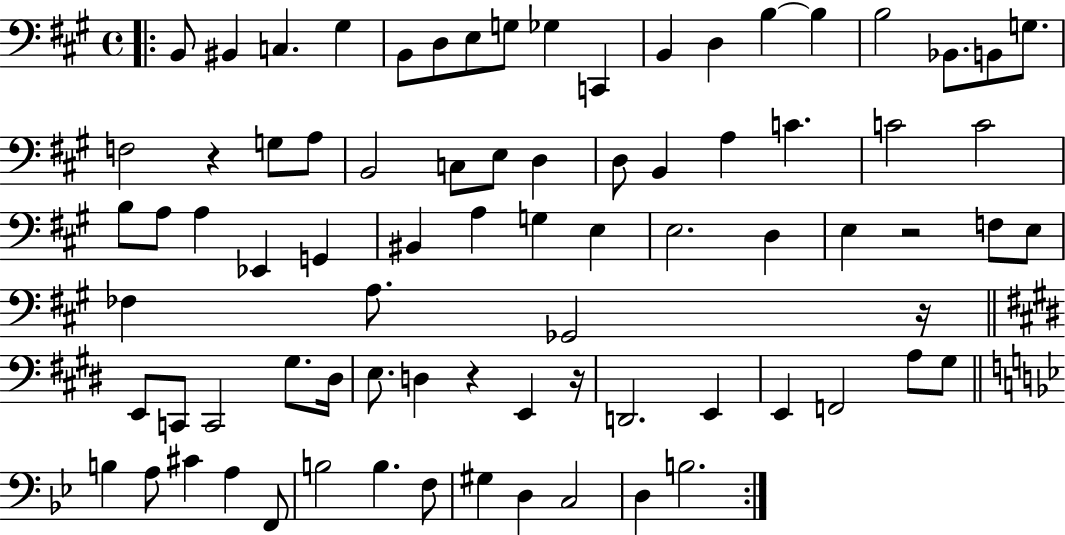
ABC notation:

X:1
T:
M:C
L:1/8
K:A clef=bass
|: B,, ^B,,2 =C,3 G,2 | B,, D, E, =G, _G,2 =C,,2 | B,,2 D,2 B,2- B,2 | B,4 _B,,3/2 =B,, =G,3/2 |
=F,4 z2 =G, A, | B,,4 =C, E, D,2 | D, B,,2 A,2 =C3 | =C4 =C4 |
B, A, A,2 _E,,2 =G,,2 | ^B,,2 A,2 =G,2 E,2 | E,6 D,2 | E,2 z4 =F, E, |
_F,2 A,3/2 _G,,4 z/2 ||
K:E clef=bass
E,, =C,, =C,,4 G,3/2 D,/2 | E,3/2 =D,2 z2 E,,2 z/2 | =D,,6 E,,2 | E,,2 =F,,4 A, G, ||
K:Bb clef=bass
=B,2 A, ^C2 A,2 F,, | =B,4 =B,3 F, | ^G,2 D,2 C,4 | D,2 =B,6 :|